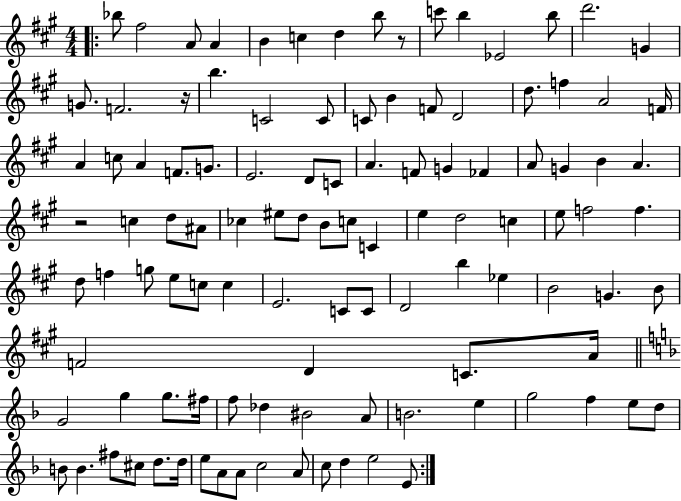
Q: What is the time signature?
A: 4/4